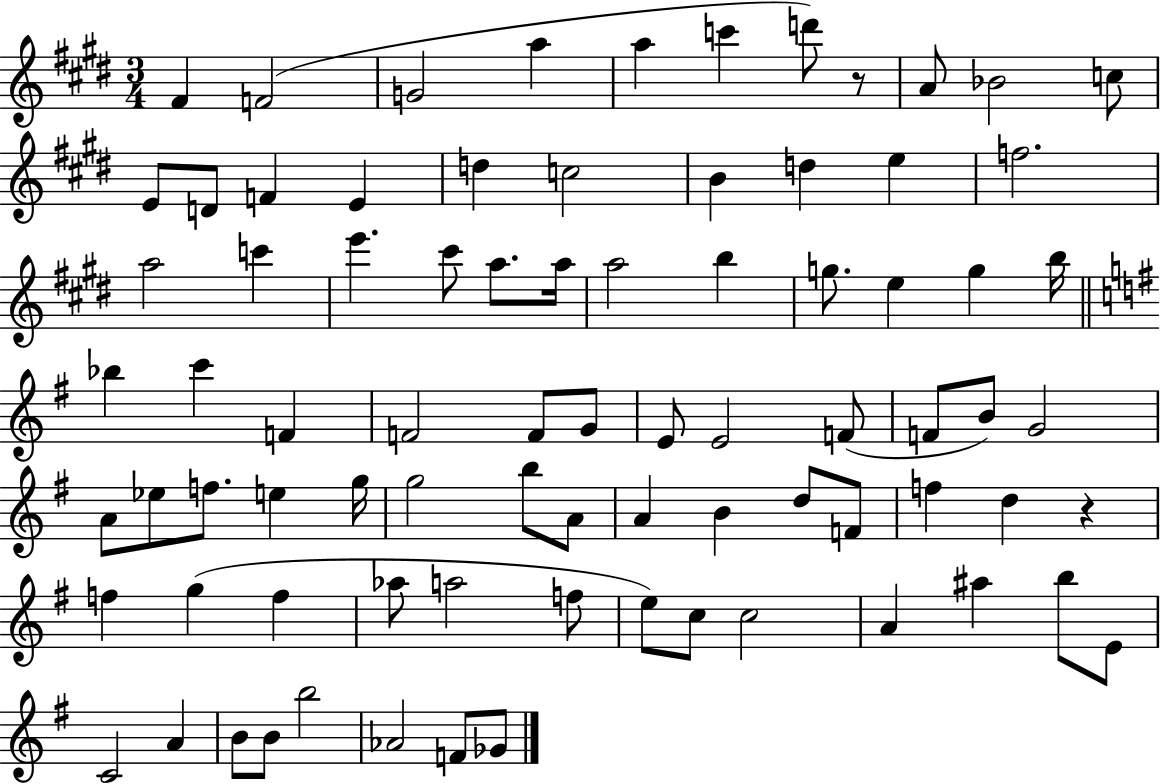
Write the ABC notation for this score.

X:1
T:
M:3/4
L:1/8
K:E
F2 (=F4 | =G4 a2 | a2 =c'2 =d') z | A _B4 =c |
E =D =F2 E2 | =d2 =c4 | B2 =d2 e2 | =f6 |
a4 =c'2 | e'3 c' a3/2 a/2 | a4 b2 | =g3/2 e2 =g2 b/2 ||
K:G
_b2 c'2 =F2 | =F4 =F G | E E4 (=F | =F B) G4 |
A _e =f3/2 =e2 g/2 | g4 b A | A2 B2 d =F | =f2 d2 z2 |
=f2 (g2 =f2 | _a =a4 =f | e) c c4 | A2 ^a2 b E |
C4 A2 | B B b4 | _A4 =F _G |]